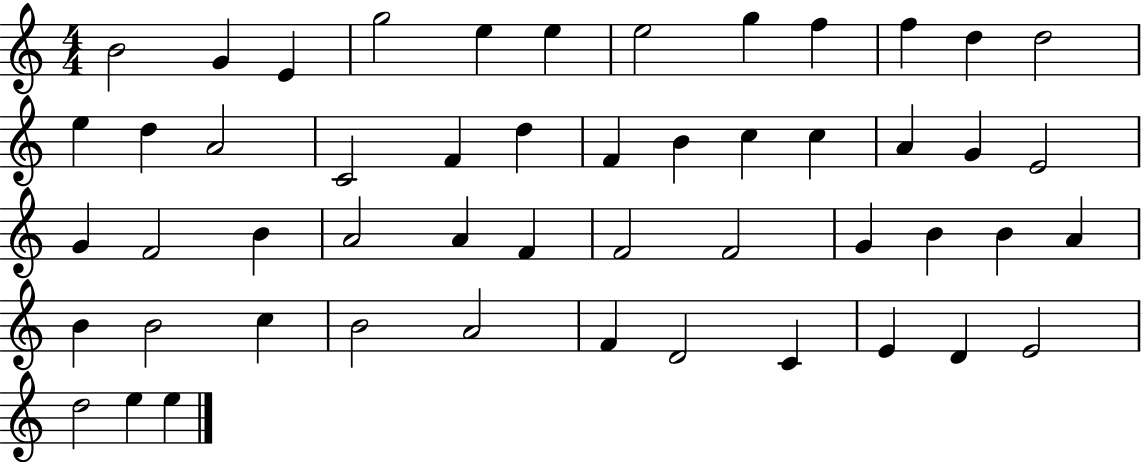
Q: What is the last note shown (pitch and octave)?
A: E5